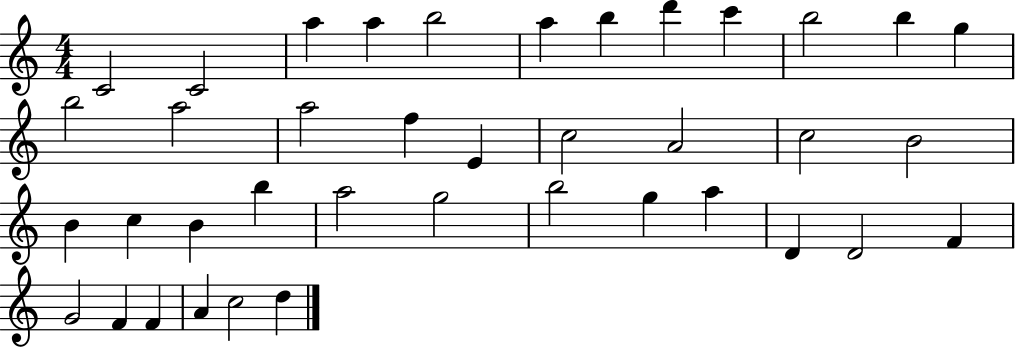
C4/h C4/h A5/q A5/q B5/h A5/q B5/q D6/q C6/q B5/h B5/q G5/q B5/h A5/h A5/h F5/q E4/q C5/h A4/h C5/h B4/h B4/q C5/q B4/q B5/q A5/h G5/h B5/h G5/q A5/q D4/q D4/h F4/q G4/h F4/q F4/q A4/q C5/h D5/q